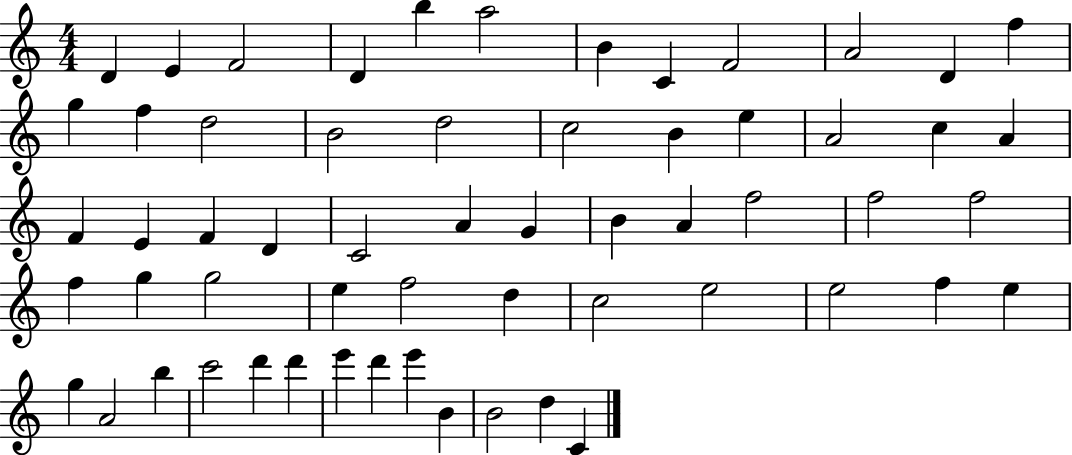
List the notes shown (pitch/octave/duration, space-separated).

D4/q E4/q F4/h D4/q B5/q A5/h B4/q C4/q F4/h A4/h D4/q F5/q G5/q F5/q D5/h B4/h D5/h C5/h B4/q E5/q A4/h C5/q A4/q F4/q E4/q F4/q D4/q C4/h A4/q G4/q B4/q A4/q F5/h F5/h F5/h F5/q G5/q G5/h E5/q F5/h D5/q C5/h E5/h E5/h F5/q E5/q G5/q A4/h B5/q C6/h D6/q D6/q E6/q D6/q E6/q B4/q B4/h D5/q C4/q